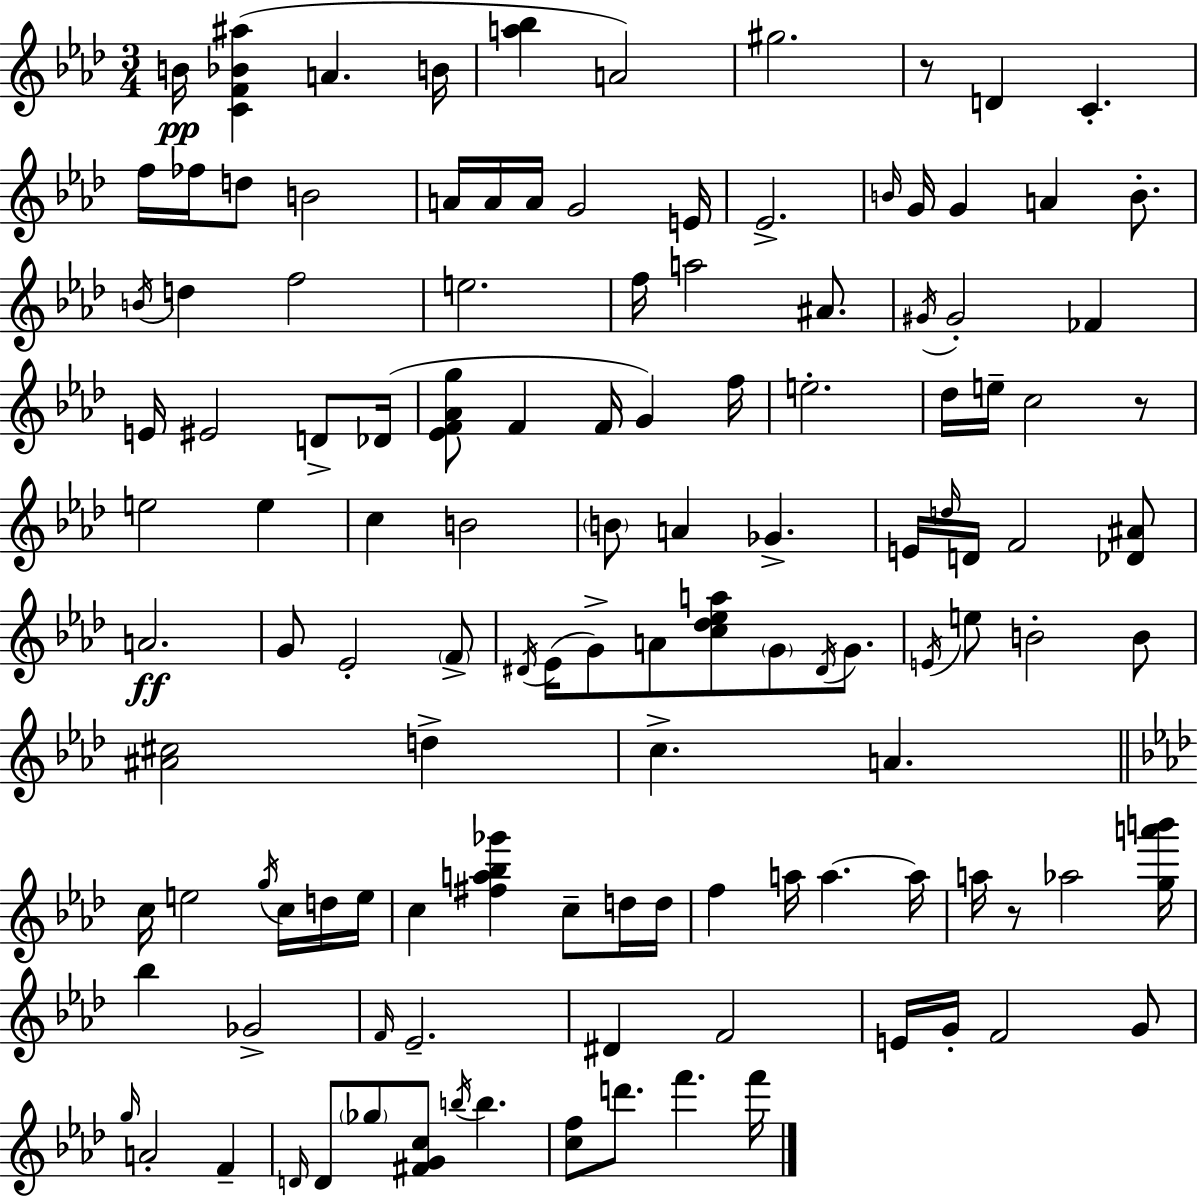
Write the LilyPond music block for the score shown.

{
  \clef treble
  \numericTimeSignature
  \time 3/4
  \key aes \major
  b'16\pp <c' f' bes' ais''>4( a'4. b'16 | <a'' bes''>4 a'2) | gis''2. | r8 d'4 c'4.-. | \break f''16 fes''16 d''8 b'2 | a'16 a'16 a'16 g'2 e'16 | ees'2.-> | \grace { b'16 } g'16 g'4 a'4 b'8.-. | \break \acciaccatura { b'16 } d''4 f''2 | e''2. | f''16 a''2 ais'8. | \acciaccatura { gis'16 } gis'2-. fes'4 | \break e'16 eis'2 d'8-> des'16( | <ees' f' aes' g''>8 f'4 f'16 g'4) f''16 | e''2.-. | des''16 e''16-- c''2 r8 | \break e''2 e''4 | c''4 b'2 | \parenthesize b'8 a'4 ges'4.-> | e'16 \grace { d''16 } d'16 f'2 <des' ais'>8 | \break a'2.\ff | g'8 ees'2-. \parenthesize f'8-> | \acciaccatura { dis'16 }( ees'16 g'8->) a'8 <c'' des'' ees'' a''>8 \parenthesize g'8 \acciaccatura { dis'16 } g'8. | \acciaccatura { e'16 } e''8 b'2-. b'8 | \break <ais' cis''>2 d''4-> | c''4.-> a'4. | \bar "||" \break \key aes \major c''16 e''2 \acciaccatura { g''16 } c''16 d''16 e''16 | c''4 <fis'' a'' bes'' ges'''>4 c''8-- d''16 d''16 | f''4 a''16 a''4.~ a''16 | a''16 r8 aes''2 <g'' a''' b'''>16 | \break bes''4 ges'2-> | \grace { f'16 } ees'2.-- | dis'4 f'2 | e'16 g'16-. f'2 g'8 | \break \grace { g''16 } a'2-. f'4-- | \grace { d'16 } d'8 \parenthesize ges''8 <fis' g' c''>8 \acciaccatura { b''16 } b''4. | <c'' f''>8 d'''8. f'''4. f'''16 | \bar "|."
}